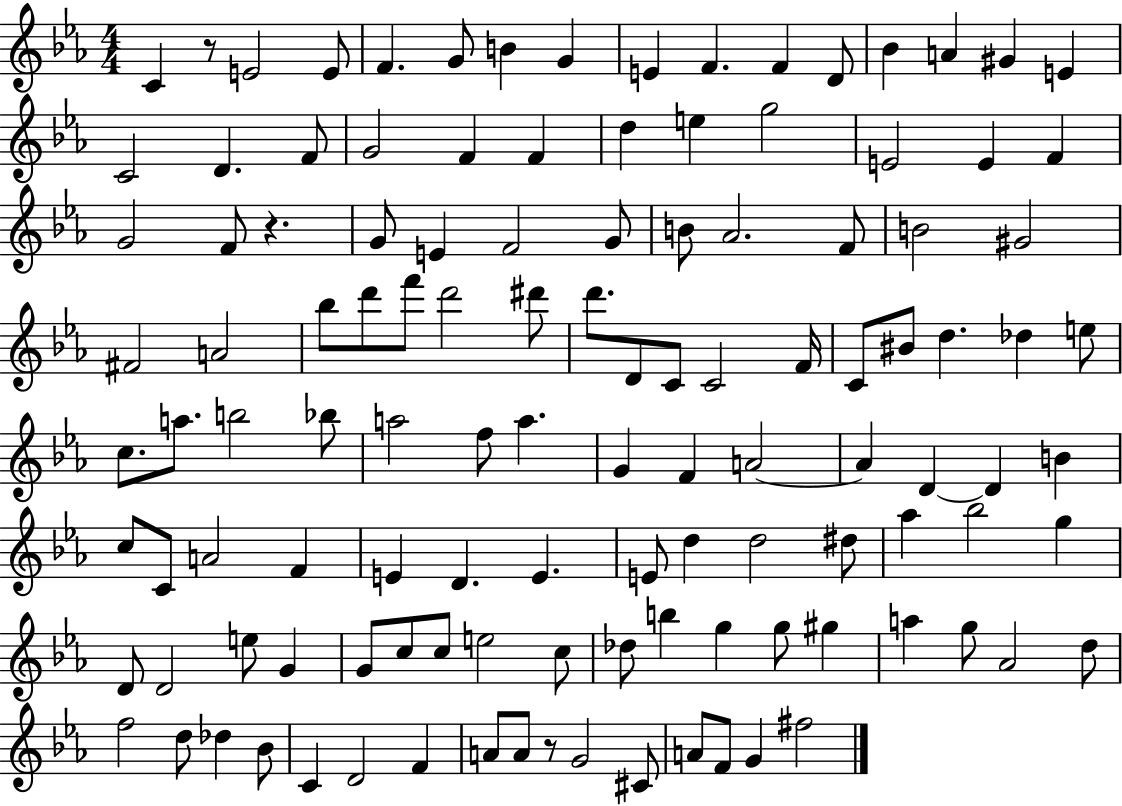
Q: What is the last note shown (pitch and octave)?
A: F#5